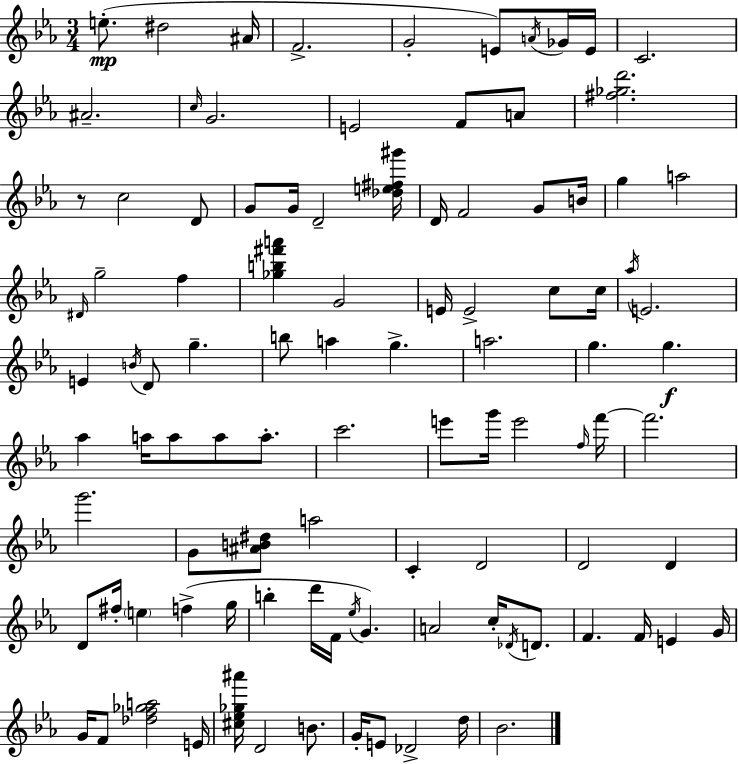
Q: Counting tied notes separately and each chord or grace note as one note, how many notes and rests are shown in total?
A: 101